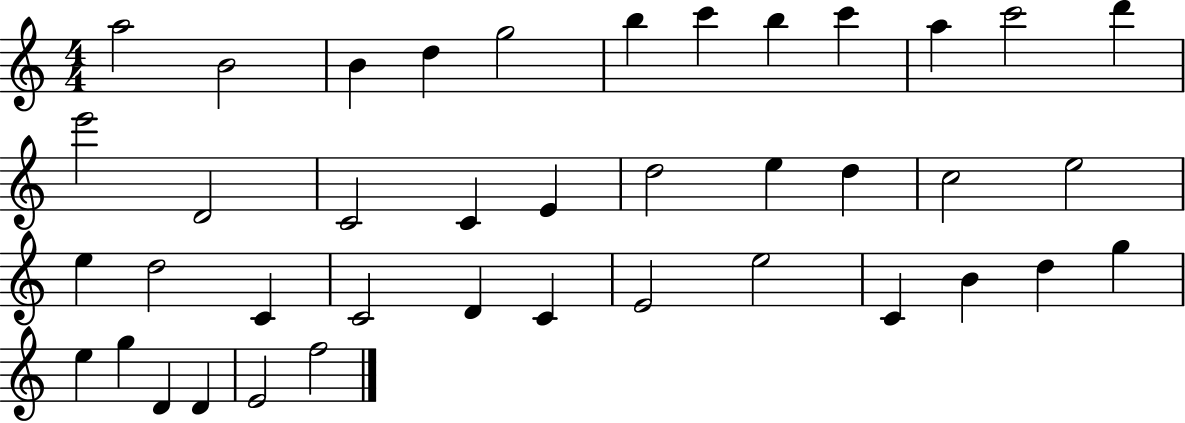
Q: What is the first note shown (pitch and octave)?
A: A5